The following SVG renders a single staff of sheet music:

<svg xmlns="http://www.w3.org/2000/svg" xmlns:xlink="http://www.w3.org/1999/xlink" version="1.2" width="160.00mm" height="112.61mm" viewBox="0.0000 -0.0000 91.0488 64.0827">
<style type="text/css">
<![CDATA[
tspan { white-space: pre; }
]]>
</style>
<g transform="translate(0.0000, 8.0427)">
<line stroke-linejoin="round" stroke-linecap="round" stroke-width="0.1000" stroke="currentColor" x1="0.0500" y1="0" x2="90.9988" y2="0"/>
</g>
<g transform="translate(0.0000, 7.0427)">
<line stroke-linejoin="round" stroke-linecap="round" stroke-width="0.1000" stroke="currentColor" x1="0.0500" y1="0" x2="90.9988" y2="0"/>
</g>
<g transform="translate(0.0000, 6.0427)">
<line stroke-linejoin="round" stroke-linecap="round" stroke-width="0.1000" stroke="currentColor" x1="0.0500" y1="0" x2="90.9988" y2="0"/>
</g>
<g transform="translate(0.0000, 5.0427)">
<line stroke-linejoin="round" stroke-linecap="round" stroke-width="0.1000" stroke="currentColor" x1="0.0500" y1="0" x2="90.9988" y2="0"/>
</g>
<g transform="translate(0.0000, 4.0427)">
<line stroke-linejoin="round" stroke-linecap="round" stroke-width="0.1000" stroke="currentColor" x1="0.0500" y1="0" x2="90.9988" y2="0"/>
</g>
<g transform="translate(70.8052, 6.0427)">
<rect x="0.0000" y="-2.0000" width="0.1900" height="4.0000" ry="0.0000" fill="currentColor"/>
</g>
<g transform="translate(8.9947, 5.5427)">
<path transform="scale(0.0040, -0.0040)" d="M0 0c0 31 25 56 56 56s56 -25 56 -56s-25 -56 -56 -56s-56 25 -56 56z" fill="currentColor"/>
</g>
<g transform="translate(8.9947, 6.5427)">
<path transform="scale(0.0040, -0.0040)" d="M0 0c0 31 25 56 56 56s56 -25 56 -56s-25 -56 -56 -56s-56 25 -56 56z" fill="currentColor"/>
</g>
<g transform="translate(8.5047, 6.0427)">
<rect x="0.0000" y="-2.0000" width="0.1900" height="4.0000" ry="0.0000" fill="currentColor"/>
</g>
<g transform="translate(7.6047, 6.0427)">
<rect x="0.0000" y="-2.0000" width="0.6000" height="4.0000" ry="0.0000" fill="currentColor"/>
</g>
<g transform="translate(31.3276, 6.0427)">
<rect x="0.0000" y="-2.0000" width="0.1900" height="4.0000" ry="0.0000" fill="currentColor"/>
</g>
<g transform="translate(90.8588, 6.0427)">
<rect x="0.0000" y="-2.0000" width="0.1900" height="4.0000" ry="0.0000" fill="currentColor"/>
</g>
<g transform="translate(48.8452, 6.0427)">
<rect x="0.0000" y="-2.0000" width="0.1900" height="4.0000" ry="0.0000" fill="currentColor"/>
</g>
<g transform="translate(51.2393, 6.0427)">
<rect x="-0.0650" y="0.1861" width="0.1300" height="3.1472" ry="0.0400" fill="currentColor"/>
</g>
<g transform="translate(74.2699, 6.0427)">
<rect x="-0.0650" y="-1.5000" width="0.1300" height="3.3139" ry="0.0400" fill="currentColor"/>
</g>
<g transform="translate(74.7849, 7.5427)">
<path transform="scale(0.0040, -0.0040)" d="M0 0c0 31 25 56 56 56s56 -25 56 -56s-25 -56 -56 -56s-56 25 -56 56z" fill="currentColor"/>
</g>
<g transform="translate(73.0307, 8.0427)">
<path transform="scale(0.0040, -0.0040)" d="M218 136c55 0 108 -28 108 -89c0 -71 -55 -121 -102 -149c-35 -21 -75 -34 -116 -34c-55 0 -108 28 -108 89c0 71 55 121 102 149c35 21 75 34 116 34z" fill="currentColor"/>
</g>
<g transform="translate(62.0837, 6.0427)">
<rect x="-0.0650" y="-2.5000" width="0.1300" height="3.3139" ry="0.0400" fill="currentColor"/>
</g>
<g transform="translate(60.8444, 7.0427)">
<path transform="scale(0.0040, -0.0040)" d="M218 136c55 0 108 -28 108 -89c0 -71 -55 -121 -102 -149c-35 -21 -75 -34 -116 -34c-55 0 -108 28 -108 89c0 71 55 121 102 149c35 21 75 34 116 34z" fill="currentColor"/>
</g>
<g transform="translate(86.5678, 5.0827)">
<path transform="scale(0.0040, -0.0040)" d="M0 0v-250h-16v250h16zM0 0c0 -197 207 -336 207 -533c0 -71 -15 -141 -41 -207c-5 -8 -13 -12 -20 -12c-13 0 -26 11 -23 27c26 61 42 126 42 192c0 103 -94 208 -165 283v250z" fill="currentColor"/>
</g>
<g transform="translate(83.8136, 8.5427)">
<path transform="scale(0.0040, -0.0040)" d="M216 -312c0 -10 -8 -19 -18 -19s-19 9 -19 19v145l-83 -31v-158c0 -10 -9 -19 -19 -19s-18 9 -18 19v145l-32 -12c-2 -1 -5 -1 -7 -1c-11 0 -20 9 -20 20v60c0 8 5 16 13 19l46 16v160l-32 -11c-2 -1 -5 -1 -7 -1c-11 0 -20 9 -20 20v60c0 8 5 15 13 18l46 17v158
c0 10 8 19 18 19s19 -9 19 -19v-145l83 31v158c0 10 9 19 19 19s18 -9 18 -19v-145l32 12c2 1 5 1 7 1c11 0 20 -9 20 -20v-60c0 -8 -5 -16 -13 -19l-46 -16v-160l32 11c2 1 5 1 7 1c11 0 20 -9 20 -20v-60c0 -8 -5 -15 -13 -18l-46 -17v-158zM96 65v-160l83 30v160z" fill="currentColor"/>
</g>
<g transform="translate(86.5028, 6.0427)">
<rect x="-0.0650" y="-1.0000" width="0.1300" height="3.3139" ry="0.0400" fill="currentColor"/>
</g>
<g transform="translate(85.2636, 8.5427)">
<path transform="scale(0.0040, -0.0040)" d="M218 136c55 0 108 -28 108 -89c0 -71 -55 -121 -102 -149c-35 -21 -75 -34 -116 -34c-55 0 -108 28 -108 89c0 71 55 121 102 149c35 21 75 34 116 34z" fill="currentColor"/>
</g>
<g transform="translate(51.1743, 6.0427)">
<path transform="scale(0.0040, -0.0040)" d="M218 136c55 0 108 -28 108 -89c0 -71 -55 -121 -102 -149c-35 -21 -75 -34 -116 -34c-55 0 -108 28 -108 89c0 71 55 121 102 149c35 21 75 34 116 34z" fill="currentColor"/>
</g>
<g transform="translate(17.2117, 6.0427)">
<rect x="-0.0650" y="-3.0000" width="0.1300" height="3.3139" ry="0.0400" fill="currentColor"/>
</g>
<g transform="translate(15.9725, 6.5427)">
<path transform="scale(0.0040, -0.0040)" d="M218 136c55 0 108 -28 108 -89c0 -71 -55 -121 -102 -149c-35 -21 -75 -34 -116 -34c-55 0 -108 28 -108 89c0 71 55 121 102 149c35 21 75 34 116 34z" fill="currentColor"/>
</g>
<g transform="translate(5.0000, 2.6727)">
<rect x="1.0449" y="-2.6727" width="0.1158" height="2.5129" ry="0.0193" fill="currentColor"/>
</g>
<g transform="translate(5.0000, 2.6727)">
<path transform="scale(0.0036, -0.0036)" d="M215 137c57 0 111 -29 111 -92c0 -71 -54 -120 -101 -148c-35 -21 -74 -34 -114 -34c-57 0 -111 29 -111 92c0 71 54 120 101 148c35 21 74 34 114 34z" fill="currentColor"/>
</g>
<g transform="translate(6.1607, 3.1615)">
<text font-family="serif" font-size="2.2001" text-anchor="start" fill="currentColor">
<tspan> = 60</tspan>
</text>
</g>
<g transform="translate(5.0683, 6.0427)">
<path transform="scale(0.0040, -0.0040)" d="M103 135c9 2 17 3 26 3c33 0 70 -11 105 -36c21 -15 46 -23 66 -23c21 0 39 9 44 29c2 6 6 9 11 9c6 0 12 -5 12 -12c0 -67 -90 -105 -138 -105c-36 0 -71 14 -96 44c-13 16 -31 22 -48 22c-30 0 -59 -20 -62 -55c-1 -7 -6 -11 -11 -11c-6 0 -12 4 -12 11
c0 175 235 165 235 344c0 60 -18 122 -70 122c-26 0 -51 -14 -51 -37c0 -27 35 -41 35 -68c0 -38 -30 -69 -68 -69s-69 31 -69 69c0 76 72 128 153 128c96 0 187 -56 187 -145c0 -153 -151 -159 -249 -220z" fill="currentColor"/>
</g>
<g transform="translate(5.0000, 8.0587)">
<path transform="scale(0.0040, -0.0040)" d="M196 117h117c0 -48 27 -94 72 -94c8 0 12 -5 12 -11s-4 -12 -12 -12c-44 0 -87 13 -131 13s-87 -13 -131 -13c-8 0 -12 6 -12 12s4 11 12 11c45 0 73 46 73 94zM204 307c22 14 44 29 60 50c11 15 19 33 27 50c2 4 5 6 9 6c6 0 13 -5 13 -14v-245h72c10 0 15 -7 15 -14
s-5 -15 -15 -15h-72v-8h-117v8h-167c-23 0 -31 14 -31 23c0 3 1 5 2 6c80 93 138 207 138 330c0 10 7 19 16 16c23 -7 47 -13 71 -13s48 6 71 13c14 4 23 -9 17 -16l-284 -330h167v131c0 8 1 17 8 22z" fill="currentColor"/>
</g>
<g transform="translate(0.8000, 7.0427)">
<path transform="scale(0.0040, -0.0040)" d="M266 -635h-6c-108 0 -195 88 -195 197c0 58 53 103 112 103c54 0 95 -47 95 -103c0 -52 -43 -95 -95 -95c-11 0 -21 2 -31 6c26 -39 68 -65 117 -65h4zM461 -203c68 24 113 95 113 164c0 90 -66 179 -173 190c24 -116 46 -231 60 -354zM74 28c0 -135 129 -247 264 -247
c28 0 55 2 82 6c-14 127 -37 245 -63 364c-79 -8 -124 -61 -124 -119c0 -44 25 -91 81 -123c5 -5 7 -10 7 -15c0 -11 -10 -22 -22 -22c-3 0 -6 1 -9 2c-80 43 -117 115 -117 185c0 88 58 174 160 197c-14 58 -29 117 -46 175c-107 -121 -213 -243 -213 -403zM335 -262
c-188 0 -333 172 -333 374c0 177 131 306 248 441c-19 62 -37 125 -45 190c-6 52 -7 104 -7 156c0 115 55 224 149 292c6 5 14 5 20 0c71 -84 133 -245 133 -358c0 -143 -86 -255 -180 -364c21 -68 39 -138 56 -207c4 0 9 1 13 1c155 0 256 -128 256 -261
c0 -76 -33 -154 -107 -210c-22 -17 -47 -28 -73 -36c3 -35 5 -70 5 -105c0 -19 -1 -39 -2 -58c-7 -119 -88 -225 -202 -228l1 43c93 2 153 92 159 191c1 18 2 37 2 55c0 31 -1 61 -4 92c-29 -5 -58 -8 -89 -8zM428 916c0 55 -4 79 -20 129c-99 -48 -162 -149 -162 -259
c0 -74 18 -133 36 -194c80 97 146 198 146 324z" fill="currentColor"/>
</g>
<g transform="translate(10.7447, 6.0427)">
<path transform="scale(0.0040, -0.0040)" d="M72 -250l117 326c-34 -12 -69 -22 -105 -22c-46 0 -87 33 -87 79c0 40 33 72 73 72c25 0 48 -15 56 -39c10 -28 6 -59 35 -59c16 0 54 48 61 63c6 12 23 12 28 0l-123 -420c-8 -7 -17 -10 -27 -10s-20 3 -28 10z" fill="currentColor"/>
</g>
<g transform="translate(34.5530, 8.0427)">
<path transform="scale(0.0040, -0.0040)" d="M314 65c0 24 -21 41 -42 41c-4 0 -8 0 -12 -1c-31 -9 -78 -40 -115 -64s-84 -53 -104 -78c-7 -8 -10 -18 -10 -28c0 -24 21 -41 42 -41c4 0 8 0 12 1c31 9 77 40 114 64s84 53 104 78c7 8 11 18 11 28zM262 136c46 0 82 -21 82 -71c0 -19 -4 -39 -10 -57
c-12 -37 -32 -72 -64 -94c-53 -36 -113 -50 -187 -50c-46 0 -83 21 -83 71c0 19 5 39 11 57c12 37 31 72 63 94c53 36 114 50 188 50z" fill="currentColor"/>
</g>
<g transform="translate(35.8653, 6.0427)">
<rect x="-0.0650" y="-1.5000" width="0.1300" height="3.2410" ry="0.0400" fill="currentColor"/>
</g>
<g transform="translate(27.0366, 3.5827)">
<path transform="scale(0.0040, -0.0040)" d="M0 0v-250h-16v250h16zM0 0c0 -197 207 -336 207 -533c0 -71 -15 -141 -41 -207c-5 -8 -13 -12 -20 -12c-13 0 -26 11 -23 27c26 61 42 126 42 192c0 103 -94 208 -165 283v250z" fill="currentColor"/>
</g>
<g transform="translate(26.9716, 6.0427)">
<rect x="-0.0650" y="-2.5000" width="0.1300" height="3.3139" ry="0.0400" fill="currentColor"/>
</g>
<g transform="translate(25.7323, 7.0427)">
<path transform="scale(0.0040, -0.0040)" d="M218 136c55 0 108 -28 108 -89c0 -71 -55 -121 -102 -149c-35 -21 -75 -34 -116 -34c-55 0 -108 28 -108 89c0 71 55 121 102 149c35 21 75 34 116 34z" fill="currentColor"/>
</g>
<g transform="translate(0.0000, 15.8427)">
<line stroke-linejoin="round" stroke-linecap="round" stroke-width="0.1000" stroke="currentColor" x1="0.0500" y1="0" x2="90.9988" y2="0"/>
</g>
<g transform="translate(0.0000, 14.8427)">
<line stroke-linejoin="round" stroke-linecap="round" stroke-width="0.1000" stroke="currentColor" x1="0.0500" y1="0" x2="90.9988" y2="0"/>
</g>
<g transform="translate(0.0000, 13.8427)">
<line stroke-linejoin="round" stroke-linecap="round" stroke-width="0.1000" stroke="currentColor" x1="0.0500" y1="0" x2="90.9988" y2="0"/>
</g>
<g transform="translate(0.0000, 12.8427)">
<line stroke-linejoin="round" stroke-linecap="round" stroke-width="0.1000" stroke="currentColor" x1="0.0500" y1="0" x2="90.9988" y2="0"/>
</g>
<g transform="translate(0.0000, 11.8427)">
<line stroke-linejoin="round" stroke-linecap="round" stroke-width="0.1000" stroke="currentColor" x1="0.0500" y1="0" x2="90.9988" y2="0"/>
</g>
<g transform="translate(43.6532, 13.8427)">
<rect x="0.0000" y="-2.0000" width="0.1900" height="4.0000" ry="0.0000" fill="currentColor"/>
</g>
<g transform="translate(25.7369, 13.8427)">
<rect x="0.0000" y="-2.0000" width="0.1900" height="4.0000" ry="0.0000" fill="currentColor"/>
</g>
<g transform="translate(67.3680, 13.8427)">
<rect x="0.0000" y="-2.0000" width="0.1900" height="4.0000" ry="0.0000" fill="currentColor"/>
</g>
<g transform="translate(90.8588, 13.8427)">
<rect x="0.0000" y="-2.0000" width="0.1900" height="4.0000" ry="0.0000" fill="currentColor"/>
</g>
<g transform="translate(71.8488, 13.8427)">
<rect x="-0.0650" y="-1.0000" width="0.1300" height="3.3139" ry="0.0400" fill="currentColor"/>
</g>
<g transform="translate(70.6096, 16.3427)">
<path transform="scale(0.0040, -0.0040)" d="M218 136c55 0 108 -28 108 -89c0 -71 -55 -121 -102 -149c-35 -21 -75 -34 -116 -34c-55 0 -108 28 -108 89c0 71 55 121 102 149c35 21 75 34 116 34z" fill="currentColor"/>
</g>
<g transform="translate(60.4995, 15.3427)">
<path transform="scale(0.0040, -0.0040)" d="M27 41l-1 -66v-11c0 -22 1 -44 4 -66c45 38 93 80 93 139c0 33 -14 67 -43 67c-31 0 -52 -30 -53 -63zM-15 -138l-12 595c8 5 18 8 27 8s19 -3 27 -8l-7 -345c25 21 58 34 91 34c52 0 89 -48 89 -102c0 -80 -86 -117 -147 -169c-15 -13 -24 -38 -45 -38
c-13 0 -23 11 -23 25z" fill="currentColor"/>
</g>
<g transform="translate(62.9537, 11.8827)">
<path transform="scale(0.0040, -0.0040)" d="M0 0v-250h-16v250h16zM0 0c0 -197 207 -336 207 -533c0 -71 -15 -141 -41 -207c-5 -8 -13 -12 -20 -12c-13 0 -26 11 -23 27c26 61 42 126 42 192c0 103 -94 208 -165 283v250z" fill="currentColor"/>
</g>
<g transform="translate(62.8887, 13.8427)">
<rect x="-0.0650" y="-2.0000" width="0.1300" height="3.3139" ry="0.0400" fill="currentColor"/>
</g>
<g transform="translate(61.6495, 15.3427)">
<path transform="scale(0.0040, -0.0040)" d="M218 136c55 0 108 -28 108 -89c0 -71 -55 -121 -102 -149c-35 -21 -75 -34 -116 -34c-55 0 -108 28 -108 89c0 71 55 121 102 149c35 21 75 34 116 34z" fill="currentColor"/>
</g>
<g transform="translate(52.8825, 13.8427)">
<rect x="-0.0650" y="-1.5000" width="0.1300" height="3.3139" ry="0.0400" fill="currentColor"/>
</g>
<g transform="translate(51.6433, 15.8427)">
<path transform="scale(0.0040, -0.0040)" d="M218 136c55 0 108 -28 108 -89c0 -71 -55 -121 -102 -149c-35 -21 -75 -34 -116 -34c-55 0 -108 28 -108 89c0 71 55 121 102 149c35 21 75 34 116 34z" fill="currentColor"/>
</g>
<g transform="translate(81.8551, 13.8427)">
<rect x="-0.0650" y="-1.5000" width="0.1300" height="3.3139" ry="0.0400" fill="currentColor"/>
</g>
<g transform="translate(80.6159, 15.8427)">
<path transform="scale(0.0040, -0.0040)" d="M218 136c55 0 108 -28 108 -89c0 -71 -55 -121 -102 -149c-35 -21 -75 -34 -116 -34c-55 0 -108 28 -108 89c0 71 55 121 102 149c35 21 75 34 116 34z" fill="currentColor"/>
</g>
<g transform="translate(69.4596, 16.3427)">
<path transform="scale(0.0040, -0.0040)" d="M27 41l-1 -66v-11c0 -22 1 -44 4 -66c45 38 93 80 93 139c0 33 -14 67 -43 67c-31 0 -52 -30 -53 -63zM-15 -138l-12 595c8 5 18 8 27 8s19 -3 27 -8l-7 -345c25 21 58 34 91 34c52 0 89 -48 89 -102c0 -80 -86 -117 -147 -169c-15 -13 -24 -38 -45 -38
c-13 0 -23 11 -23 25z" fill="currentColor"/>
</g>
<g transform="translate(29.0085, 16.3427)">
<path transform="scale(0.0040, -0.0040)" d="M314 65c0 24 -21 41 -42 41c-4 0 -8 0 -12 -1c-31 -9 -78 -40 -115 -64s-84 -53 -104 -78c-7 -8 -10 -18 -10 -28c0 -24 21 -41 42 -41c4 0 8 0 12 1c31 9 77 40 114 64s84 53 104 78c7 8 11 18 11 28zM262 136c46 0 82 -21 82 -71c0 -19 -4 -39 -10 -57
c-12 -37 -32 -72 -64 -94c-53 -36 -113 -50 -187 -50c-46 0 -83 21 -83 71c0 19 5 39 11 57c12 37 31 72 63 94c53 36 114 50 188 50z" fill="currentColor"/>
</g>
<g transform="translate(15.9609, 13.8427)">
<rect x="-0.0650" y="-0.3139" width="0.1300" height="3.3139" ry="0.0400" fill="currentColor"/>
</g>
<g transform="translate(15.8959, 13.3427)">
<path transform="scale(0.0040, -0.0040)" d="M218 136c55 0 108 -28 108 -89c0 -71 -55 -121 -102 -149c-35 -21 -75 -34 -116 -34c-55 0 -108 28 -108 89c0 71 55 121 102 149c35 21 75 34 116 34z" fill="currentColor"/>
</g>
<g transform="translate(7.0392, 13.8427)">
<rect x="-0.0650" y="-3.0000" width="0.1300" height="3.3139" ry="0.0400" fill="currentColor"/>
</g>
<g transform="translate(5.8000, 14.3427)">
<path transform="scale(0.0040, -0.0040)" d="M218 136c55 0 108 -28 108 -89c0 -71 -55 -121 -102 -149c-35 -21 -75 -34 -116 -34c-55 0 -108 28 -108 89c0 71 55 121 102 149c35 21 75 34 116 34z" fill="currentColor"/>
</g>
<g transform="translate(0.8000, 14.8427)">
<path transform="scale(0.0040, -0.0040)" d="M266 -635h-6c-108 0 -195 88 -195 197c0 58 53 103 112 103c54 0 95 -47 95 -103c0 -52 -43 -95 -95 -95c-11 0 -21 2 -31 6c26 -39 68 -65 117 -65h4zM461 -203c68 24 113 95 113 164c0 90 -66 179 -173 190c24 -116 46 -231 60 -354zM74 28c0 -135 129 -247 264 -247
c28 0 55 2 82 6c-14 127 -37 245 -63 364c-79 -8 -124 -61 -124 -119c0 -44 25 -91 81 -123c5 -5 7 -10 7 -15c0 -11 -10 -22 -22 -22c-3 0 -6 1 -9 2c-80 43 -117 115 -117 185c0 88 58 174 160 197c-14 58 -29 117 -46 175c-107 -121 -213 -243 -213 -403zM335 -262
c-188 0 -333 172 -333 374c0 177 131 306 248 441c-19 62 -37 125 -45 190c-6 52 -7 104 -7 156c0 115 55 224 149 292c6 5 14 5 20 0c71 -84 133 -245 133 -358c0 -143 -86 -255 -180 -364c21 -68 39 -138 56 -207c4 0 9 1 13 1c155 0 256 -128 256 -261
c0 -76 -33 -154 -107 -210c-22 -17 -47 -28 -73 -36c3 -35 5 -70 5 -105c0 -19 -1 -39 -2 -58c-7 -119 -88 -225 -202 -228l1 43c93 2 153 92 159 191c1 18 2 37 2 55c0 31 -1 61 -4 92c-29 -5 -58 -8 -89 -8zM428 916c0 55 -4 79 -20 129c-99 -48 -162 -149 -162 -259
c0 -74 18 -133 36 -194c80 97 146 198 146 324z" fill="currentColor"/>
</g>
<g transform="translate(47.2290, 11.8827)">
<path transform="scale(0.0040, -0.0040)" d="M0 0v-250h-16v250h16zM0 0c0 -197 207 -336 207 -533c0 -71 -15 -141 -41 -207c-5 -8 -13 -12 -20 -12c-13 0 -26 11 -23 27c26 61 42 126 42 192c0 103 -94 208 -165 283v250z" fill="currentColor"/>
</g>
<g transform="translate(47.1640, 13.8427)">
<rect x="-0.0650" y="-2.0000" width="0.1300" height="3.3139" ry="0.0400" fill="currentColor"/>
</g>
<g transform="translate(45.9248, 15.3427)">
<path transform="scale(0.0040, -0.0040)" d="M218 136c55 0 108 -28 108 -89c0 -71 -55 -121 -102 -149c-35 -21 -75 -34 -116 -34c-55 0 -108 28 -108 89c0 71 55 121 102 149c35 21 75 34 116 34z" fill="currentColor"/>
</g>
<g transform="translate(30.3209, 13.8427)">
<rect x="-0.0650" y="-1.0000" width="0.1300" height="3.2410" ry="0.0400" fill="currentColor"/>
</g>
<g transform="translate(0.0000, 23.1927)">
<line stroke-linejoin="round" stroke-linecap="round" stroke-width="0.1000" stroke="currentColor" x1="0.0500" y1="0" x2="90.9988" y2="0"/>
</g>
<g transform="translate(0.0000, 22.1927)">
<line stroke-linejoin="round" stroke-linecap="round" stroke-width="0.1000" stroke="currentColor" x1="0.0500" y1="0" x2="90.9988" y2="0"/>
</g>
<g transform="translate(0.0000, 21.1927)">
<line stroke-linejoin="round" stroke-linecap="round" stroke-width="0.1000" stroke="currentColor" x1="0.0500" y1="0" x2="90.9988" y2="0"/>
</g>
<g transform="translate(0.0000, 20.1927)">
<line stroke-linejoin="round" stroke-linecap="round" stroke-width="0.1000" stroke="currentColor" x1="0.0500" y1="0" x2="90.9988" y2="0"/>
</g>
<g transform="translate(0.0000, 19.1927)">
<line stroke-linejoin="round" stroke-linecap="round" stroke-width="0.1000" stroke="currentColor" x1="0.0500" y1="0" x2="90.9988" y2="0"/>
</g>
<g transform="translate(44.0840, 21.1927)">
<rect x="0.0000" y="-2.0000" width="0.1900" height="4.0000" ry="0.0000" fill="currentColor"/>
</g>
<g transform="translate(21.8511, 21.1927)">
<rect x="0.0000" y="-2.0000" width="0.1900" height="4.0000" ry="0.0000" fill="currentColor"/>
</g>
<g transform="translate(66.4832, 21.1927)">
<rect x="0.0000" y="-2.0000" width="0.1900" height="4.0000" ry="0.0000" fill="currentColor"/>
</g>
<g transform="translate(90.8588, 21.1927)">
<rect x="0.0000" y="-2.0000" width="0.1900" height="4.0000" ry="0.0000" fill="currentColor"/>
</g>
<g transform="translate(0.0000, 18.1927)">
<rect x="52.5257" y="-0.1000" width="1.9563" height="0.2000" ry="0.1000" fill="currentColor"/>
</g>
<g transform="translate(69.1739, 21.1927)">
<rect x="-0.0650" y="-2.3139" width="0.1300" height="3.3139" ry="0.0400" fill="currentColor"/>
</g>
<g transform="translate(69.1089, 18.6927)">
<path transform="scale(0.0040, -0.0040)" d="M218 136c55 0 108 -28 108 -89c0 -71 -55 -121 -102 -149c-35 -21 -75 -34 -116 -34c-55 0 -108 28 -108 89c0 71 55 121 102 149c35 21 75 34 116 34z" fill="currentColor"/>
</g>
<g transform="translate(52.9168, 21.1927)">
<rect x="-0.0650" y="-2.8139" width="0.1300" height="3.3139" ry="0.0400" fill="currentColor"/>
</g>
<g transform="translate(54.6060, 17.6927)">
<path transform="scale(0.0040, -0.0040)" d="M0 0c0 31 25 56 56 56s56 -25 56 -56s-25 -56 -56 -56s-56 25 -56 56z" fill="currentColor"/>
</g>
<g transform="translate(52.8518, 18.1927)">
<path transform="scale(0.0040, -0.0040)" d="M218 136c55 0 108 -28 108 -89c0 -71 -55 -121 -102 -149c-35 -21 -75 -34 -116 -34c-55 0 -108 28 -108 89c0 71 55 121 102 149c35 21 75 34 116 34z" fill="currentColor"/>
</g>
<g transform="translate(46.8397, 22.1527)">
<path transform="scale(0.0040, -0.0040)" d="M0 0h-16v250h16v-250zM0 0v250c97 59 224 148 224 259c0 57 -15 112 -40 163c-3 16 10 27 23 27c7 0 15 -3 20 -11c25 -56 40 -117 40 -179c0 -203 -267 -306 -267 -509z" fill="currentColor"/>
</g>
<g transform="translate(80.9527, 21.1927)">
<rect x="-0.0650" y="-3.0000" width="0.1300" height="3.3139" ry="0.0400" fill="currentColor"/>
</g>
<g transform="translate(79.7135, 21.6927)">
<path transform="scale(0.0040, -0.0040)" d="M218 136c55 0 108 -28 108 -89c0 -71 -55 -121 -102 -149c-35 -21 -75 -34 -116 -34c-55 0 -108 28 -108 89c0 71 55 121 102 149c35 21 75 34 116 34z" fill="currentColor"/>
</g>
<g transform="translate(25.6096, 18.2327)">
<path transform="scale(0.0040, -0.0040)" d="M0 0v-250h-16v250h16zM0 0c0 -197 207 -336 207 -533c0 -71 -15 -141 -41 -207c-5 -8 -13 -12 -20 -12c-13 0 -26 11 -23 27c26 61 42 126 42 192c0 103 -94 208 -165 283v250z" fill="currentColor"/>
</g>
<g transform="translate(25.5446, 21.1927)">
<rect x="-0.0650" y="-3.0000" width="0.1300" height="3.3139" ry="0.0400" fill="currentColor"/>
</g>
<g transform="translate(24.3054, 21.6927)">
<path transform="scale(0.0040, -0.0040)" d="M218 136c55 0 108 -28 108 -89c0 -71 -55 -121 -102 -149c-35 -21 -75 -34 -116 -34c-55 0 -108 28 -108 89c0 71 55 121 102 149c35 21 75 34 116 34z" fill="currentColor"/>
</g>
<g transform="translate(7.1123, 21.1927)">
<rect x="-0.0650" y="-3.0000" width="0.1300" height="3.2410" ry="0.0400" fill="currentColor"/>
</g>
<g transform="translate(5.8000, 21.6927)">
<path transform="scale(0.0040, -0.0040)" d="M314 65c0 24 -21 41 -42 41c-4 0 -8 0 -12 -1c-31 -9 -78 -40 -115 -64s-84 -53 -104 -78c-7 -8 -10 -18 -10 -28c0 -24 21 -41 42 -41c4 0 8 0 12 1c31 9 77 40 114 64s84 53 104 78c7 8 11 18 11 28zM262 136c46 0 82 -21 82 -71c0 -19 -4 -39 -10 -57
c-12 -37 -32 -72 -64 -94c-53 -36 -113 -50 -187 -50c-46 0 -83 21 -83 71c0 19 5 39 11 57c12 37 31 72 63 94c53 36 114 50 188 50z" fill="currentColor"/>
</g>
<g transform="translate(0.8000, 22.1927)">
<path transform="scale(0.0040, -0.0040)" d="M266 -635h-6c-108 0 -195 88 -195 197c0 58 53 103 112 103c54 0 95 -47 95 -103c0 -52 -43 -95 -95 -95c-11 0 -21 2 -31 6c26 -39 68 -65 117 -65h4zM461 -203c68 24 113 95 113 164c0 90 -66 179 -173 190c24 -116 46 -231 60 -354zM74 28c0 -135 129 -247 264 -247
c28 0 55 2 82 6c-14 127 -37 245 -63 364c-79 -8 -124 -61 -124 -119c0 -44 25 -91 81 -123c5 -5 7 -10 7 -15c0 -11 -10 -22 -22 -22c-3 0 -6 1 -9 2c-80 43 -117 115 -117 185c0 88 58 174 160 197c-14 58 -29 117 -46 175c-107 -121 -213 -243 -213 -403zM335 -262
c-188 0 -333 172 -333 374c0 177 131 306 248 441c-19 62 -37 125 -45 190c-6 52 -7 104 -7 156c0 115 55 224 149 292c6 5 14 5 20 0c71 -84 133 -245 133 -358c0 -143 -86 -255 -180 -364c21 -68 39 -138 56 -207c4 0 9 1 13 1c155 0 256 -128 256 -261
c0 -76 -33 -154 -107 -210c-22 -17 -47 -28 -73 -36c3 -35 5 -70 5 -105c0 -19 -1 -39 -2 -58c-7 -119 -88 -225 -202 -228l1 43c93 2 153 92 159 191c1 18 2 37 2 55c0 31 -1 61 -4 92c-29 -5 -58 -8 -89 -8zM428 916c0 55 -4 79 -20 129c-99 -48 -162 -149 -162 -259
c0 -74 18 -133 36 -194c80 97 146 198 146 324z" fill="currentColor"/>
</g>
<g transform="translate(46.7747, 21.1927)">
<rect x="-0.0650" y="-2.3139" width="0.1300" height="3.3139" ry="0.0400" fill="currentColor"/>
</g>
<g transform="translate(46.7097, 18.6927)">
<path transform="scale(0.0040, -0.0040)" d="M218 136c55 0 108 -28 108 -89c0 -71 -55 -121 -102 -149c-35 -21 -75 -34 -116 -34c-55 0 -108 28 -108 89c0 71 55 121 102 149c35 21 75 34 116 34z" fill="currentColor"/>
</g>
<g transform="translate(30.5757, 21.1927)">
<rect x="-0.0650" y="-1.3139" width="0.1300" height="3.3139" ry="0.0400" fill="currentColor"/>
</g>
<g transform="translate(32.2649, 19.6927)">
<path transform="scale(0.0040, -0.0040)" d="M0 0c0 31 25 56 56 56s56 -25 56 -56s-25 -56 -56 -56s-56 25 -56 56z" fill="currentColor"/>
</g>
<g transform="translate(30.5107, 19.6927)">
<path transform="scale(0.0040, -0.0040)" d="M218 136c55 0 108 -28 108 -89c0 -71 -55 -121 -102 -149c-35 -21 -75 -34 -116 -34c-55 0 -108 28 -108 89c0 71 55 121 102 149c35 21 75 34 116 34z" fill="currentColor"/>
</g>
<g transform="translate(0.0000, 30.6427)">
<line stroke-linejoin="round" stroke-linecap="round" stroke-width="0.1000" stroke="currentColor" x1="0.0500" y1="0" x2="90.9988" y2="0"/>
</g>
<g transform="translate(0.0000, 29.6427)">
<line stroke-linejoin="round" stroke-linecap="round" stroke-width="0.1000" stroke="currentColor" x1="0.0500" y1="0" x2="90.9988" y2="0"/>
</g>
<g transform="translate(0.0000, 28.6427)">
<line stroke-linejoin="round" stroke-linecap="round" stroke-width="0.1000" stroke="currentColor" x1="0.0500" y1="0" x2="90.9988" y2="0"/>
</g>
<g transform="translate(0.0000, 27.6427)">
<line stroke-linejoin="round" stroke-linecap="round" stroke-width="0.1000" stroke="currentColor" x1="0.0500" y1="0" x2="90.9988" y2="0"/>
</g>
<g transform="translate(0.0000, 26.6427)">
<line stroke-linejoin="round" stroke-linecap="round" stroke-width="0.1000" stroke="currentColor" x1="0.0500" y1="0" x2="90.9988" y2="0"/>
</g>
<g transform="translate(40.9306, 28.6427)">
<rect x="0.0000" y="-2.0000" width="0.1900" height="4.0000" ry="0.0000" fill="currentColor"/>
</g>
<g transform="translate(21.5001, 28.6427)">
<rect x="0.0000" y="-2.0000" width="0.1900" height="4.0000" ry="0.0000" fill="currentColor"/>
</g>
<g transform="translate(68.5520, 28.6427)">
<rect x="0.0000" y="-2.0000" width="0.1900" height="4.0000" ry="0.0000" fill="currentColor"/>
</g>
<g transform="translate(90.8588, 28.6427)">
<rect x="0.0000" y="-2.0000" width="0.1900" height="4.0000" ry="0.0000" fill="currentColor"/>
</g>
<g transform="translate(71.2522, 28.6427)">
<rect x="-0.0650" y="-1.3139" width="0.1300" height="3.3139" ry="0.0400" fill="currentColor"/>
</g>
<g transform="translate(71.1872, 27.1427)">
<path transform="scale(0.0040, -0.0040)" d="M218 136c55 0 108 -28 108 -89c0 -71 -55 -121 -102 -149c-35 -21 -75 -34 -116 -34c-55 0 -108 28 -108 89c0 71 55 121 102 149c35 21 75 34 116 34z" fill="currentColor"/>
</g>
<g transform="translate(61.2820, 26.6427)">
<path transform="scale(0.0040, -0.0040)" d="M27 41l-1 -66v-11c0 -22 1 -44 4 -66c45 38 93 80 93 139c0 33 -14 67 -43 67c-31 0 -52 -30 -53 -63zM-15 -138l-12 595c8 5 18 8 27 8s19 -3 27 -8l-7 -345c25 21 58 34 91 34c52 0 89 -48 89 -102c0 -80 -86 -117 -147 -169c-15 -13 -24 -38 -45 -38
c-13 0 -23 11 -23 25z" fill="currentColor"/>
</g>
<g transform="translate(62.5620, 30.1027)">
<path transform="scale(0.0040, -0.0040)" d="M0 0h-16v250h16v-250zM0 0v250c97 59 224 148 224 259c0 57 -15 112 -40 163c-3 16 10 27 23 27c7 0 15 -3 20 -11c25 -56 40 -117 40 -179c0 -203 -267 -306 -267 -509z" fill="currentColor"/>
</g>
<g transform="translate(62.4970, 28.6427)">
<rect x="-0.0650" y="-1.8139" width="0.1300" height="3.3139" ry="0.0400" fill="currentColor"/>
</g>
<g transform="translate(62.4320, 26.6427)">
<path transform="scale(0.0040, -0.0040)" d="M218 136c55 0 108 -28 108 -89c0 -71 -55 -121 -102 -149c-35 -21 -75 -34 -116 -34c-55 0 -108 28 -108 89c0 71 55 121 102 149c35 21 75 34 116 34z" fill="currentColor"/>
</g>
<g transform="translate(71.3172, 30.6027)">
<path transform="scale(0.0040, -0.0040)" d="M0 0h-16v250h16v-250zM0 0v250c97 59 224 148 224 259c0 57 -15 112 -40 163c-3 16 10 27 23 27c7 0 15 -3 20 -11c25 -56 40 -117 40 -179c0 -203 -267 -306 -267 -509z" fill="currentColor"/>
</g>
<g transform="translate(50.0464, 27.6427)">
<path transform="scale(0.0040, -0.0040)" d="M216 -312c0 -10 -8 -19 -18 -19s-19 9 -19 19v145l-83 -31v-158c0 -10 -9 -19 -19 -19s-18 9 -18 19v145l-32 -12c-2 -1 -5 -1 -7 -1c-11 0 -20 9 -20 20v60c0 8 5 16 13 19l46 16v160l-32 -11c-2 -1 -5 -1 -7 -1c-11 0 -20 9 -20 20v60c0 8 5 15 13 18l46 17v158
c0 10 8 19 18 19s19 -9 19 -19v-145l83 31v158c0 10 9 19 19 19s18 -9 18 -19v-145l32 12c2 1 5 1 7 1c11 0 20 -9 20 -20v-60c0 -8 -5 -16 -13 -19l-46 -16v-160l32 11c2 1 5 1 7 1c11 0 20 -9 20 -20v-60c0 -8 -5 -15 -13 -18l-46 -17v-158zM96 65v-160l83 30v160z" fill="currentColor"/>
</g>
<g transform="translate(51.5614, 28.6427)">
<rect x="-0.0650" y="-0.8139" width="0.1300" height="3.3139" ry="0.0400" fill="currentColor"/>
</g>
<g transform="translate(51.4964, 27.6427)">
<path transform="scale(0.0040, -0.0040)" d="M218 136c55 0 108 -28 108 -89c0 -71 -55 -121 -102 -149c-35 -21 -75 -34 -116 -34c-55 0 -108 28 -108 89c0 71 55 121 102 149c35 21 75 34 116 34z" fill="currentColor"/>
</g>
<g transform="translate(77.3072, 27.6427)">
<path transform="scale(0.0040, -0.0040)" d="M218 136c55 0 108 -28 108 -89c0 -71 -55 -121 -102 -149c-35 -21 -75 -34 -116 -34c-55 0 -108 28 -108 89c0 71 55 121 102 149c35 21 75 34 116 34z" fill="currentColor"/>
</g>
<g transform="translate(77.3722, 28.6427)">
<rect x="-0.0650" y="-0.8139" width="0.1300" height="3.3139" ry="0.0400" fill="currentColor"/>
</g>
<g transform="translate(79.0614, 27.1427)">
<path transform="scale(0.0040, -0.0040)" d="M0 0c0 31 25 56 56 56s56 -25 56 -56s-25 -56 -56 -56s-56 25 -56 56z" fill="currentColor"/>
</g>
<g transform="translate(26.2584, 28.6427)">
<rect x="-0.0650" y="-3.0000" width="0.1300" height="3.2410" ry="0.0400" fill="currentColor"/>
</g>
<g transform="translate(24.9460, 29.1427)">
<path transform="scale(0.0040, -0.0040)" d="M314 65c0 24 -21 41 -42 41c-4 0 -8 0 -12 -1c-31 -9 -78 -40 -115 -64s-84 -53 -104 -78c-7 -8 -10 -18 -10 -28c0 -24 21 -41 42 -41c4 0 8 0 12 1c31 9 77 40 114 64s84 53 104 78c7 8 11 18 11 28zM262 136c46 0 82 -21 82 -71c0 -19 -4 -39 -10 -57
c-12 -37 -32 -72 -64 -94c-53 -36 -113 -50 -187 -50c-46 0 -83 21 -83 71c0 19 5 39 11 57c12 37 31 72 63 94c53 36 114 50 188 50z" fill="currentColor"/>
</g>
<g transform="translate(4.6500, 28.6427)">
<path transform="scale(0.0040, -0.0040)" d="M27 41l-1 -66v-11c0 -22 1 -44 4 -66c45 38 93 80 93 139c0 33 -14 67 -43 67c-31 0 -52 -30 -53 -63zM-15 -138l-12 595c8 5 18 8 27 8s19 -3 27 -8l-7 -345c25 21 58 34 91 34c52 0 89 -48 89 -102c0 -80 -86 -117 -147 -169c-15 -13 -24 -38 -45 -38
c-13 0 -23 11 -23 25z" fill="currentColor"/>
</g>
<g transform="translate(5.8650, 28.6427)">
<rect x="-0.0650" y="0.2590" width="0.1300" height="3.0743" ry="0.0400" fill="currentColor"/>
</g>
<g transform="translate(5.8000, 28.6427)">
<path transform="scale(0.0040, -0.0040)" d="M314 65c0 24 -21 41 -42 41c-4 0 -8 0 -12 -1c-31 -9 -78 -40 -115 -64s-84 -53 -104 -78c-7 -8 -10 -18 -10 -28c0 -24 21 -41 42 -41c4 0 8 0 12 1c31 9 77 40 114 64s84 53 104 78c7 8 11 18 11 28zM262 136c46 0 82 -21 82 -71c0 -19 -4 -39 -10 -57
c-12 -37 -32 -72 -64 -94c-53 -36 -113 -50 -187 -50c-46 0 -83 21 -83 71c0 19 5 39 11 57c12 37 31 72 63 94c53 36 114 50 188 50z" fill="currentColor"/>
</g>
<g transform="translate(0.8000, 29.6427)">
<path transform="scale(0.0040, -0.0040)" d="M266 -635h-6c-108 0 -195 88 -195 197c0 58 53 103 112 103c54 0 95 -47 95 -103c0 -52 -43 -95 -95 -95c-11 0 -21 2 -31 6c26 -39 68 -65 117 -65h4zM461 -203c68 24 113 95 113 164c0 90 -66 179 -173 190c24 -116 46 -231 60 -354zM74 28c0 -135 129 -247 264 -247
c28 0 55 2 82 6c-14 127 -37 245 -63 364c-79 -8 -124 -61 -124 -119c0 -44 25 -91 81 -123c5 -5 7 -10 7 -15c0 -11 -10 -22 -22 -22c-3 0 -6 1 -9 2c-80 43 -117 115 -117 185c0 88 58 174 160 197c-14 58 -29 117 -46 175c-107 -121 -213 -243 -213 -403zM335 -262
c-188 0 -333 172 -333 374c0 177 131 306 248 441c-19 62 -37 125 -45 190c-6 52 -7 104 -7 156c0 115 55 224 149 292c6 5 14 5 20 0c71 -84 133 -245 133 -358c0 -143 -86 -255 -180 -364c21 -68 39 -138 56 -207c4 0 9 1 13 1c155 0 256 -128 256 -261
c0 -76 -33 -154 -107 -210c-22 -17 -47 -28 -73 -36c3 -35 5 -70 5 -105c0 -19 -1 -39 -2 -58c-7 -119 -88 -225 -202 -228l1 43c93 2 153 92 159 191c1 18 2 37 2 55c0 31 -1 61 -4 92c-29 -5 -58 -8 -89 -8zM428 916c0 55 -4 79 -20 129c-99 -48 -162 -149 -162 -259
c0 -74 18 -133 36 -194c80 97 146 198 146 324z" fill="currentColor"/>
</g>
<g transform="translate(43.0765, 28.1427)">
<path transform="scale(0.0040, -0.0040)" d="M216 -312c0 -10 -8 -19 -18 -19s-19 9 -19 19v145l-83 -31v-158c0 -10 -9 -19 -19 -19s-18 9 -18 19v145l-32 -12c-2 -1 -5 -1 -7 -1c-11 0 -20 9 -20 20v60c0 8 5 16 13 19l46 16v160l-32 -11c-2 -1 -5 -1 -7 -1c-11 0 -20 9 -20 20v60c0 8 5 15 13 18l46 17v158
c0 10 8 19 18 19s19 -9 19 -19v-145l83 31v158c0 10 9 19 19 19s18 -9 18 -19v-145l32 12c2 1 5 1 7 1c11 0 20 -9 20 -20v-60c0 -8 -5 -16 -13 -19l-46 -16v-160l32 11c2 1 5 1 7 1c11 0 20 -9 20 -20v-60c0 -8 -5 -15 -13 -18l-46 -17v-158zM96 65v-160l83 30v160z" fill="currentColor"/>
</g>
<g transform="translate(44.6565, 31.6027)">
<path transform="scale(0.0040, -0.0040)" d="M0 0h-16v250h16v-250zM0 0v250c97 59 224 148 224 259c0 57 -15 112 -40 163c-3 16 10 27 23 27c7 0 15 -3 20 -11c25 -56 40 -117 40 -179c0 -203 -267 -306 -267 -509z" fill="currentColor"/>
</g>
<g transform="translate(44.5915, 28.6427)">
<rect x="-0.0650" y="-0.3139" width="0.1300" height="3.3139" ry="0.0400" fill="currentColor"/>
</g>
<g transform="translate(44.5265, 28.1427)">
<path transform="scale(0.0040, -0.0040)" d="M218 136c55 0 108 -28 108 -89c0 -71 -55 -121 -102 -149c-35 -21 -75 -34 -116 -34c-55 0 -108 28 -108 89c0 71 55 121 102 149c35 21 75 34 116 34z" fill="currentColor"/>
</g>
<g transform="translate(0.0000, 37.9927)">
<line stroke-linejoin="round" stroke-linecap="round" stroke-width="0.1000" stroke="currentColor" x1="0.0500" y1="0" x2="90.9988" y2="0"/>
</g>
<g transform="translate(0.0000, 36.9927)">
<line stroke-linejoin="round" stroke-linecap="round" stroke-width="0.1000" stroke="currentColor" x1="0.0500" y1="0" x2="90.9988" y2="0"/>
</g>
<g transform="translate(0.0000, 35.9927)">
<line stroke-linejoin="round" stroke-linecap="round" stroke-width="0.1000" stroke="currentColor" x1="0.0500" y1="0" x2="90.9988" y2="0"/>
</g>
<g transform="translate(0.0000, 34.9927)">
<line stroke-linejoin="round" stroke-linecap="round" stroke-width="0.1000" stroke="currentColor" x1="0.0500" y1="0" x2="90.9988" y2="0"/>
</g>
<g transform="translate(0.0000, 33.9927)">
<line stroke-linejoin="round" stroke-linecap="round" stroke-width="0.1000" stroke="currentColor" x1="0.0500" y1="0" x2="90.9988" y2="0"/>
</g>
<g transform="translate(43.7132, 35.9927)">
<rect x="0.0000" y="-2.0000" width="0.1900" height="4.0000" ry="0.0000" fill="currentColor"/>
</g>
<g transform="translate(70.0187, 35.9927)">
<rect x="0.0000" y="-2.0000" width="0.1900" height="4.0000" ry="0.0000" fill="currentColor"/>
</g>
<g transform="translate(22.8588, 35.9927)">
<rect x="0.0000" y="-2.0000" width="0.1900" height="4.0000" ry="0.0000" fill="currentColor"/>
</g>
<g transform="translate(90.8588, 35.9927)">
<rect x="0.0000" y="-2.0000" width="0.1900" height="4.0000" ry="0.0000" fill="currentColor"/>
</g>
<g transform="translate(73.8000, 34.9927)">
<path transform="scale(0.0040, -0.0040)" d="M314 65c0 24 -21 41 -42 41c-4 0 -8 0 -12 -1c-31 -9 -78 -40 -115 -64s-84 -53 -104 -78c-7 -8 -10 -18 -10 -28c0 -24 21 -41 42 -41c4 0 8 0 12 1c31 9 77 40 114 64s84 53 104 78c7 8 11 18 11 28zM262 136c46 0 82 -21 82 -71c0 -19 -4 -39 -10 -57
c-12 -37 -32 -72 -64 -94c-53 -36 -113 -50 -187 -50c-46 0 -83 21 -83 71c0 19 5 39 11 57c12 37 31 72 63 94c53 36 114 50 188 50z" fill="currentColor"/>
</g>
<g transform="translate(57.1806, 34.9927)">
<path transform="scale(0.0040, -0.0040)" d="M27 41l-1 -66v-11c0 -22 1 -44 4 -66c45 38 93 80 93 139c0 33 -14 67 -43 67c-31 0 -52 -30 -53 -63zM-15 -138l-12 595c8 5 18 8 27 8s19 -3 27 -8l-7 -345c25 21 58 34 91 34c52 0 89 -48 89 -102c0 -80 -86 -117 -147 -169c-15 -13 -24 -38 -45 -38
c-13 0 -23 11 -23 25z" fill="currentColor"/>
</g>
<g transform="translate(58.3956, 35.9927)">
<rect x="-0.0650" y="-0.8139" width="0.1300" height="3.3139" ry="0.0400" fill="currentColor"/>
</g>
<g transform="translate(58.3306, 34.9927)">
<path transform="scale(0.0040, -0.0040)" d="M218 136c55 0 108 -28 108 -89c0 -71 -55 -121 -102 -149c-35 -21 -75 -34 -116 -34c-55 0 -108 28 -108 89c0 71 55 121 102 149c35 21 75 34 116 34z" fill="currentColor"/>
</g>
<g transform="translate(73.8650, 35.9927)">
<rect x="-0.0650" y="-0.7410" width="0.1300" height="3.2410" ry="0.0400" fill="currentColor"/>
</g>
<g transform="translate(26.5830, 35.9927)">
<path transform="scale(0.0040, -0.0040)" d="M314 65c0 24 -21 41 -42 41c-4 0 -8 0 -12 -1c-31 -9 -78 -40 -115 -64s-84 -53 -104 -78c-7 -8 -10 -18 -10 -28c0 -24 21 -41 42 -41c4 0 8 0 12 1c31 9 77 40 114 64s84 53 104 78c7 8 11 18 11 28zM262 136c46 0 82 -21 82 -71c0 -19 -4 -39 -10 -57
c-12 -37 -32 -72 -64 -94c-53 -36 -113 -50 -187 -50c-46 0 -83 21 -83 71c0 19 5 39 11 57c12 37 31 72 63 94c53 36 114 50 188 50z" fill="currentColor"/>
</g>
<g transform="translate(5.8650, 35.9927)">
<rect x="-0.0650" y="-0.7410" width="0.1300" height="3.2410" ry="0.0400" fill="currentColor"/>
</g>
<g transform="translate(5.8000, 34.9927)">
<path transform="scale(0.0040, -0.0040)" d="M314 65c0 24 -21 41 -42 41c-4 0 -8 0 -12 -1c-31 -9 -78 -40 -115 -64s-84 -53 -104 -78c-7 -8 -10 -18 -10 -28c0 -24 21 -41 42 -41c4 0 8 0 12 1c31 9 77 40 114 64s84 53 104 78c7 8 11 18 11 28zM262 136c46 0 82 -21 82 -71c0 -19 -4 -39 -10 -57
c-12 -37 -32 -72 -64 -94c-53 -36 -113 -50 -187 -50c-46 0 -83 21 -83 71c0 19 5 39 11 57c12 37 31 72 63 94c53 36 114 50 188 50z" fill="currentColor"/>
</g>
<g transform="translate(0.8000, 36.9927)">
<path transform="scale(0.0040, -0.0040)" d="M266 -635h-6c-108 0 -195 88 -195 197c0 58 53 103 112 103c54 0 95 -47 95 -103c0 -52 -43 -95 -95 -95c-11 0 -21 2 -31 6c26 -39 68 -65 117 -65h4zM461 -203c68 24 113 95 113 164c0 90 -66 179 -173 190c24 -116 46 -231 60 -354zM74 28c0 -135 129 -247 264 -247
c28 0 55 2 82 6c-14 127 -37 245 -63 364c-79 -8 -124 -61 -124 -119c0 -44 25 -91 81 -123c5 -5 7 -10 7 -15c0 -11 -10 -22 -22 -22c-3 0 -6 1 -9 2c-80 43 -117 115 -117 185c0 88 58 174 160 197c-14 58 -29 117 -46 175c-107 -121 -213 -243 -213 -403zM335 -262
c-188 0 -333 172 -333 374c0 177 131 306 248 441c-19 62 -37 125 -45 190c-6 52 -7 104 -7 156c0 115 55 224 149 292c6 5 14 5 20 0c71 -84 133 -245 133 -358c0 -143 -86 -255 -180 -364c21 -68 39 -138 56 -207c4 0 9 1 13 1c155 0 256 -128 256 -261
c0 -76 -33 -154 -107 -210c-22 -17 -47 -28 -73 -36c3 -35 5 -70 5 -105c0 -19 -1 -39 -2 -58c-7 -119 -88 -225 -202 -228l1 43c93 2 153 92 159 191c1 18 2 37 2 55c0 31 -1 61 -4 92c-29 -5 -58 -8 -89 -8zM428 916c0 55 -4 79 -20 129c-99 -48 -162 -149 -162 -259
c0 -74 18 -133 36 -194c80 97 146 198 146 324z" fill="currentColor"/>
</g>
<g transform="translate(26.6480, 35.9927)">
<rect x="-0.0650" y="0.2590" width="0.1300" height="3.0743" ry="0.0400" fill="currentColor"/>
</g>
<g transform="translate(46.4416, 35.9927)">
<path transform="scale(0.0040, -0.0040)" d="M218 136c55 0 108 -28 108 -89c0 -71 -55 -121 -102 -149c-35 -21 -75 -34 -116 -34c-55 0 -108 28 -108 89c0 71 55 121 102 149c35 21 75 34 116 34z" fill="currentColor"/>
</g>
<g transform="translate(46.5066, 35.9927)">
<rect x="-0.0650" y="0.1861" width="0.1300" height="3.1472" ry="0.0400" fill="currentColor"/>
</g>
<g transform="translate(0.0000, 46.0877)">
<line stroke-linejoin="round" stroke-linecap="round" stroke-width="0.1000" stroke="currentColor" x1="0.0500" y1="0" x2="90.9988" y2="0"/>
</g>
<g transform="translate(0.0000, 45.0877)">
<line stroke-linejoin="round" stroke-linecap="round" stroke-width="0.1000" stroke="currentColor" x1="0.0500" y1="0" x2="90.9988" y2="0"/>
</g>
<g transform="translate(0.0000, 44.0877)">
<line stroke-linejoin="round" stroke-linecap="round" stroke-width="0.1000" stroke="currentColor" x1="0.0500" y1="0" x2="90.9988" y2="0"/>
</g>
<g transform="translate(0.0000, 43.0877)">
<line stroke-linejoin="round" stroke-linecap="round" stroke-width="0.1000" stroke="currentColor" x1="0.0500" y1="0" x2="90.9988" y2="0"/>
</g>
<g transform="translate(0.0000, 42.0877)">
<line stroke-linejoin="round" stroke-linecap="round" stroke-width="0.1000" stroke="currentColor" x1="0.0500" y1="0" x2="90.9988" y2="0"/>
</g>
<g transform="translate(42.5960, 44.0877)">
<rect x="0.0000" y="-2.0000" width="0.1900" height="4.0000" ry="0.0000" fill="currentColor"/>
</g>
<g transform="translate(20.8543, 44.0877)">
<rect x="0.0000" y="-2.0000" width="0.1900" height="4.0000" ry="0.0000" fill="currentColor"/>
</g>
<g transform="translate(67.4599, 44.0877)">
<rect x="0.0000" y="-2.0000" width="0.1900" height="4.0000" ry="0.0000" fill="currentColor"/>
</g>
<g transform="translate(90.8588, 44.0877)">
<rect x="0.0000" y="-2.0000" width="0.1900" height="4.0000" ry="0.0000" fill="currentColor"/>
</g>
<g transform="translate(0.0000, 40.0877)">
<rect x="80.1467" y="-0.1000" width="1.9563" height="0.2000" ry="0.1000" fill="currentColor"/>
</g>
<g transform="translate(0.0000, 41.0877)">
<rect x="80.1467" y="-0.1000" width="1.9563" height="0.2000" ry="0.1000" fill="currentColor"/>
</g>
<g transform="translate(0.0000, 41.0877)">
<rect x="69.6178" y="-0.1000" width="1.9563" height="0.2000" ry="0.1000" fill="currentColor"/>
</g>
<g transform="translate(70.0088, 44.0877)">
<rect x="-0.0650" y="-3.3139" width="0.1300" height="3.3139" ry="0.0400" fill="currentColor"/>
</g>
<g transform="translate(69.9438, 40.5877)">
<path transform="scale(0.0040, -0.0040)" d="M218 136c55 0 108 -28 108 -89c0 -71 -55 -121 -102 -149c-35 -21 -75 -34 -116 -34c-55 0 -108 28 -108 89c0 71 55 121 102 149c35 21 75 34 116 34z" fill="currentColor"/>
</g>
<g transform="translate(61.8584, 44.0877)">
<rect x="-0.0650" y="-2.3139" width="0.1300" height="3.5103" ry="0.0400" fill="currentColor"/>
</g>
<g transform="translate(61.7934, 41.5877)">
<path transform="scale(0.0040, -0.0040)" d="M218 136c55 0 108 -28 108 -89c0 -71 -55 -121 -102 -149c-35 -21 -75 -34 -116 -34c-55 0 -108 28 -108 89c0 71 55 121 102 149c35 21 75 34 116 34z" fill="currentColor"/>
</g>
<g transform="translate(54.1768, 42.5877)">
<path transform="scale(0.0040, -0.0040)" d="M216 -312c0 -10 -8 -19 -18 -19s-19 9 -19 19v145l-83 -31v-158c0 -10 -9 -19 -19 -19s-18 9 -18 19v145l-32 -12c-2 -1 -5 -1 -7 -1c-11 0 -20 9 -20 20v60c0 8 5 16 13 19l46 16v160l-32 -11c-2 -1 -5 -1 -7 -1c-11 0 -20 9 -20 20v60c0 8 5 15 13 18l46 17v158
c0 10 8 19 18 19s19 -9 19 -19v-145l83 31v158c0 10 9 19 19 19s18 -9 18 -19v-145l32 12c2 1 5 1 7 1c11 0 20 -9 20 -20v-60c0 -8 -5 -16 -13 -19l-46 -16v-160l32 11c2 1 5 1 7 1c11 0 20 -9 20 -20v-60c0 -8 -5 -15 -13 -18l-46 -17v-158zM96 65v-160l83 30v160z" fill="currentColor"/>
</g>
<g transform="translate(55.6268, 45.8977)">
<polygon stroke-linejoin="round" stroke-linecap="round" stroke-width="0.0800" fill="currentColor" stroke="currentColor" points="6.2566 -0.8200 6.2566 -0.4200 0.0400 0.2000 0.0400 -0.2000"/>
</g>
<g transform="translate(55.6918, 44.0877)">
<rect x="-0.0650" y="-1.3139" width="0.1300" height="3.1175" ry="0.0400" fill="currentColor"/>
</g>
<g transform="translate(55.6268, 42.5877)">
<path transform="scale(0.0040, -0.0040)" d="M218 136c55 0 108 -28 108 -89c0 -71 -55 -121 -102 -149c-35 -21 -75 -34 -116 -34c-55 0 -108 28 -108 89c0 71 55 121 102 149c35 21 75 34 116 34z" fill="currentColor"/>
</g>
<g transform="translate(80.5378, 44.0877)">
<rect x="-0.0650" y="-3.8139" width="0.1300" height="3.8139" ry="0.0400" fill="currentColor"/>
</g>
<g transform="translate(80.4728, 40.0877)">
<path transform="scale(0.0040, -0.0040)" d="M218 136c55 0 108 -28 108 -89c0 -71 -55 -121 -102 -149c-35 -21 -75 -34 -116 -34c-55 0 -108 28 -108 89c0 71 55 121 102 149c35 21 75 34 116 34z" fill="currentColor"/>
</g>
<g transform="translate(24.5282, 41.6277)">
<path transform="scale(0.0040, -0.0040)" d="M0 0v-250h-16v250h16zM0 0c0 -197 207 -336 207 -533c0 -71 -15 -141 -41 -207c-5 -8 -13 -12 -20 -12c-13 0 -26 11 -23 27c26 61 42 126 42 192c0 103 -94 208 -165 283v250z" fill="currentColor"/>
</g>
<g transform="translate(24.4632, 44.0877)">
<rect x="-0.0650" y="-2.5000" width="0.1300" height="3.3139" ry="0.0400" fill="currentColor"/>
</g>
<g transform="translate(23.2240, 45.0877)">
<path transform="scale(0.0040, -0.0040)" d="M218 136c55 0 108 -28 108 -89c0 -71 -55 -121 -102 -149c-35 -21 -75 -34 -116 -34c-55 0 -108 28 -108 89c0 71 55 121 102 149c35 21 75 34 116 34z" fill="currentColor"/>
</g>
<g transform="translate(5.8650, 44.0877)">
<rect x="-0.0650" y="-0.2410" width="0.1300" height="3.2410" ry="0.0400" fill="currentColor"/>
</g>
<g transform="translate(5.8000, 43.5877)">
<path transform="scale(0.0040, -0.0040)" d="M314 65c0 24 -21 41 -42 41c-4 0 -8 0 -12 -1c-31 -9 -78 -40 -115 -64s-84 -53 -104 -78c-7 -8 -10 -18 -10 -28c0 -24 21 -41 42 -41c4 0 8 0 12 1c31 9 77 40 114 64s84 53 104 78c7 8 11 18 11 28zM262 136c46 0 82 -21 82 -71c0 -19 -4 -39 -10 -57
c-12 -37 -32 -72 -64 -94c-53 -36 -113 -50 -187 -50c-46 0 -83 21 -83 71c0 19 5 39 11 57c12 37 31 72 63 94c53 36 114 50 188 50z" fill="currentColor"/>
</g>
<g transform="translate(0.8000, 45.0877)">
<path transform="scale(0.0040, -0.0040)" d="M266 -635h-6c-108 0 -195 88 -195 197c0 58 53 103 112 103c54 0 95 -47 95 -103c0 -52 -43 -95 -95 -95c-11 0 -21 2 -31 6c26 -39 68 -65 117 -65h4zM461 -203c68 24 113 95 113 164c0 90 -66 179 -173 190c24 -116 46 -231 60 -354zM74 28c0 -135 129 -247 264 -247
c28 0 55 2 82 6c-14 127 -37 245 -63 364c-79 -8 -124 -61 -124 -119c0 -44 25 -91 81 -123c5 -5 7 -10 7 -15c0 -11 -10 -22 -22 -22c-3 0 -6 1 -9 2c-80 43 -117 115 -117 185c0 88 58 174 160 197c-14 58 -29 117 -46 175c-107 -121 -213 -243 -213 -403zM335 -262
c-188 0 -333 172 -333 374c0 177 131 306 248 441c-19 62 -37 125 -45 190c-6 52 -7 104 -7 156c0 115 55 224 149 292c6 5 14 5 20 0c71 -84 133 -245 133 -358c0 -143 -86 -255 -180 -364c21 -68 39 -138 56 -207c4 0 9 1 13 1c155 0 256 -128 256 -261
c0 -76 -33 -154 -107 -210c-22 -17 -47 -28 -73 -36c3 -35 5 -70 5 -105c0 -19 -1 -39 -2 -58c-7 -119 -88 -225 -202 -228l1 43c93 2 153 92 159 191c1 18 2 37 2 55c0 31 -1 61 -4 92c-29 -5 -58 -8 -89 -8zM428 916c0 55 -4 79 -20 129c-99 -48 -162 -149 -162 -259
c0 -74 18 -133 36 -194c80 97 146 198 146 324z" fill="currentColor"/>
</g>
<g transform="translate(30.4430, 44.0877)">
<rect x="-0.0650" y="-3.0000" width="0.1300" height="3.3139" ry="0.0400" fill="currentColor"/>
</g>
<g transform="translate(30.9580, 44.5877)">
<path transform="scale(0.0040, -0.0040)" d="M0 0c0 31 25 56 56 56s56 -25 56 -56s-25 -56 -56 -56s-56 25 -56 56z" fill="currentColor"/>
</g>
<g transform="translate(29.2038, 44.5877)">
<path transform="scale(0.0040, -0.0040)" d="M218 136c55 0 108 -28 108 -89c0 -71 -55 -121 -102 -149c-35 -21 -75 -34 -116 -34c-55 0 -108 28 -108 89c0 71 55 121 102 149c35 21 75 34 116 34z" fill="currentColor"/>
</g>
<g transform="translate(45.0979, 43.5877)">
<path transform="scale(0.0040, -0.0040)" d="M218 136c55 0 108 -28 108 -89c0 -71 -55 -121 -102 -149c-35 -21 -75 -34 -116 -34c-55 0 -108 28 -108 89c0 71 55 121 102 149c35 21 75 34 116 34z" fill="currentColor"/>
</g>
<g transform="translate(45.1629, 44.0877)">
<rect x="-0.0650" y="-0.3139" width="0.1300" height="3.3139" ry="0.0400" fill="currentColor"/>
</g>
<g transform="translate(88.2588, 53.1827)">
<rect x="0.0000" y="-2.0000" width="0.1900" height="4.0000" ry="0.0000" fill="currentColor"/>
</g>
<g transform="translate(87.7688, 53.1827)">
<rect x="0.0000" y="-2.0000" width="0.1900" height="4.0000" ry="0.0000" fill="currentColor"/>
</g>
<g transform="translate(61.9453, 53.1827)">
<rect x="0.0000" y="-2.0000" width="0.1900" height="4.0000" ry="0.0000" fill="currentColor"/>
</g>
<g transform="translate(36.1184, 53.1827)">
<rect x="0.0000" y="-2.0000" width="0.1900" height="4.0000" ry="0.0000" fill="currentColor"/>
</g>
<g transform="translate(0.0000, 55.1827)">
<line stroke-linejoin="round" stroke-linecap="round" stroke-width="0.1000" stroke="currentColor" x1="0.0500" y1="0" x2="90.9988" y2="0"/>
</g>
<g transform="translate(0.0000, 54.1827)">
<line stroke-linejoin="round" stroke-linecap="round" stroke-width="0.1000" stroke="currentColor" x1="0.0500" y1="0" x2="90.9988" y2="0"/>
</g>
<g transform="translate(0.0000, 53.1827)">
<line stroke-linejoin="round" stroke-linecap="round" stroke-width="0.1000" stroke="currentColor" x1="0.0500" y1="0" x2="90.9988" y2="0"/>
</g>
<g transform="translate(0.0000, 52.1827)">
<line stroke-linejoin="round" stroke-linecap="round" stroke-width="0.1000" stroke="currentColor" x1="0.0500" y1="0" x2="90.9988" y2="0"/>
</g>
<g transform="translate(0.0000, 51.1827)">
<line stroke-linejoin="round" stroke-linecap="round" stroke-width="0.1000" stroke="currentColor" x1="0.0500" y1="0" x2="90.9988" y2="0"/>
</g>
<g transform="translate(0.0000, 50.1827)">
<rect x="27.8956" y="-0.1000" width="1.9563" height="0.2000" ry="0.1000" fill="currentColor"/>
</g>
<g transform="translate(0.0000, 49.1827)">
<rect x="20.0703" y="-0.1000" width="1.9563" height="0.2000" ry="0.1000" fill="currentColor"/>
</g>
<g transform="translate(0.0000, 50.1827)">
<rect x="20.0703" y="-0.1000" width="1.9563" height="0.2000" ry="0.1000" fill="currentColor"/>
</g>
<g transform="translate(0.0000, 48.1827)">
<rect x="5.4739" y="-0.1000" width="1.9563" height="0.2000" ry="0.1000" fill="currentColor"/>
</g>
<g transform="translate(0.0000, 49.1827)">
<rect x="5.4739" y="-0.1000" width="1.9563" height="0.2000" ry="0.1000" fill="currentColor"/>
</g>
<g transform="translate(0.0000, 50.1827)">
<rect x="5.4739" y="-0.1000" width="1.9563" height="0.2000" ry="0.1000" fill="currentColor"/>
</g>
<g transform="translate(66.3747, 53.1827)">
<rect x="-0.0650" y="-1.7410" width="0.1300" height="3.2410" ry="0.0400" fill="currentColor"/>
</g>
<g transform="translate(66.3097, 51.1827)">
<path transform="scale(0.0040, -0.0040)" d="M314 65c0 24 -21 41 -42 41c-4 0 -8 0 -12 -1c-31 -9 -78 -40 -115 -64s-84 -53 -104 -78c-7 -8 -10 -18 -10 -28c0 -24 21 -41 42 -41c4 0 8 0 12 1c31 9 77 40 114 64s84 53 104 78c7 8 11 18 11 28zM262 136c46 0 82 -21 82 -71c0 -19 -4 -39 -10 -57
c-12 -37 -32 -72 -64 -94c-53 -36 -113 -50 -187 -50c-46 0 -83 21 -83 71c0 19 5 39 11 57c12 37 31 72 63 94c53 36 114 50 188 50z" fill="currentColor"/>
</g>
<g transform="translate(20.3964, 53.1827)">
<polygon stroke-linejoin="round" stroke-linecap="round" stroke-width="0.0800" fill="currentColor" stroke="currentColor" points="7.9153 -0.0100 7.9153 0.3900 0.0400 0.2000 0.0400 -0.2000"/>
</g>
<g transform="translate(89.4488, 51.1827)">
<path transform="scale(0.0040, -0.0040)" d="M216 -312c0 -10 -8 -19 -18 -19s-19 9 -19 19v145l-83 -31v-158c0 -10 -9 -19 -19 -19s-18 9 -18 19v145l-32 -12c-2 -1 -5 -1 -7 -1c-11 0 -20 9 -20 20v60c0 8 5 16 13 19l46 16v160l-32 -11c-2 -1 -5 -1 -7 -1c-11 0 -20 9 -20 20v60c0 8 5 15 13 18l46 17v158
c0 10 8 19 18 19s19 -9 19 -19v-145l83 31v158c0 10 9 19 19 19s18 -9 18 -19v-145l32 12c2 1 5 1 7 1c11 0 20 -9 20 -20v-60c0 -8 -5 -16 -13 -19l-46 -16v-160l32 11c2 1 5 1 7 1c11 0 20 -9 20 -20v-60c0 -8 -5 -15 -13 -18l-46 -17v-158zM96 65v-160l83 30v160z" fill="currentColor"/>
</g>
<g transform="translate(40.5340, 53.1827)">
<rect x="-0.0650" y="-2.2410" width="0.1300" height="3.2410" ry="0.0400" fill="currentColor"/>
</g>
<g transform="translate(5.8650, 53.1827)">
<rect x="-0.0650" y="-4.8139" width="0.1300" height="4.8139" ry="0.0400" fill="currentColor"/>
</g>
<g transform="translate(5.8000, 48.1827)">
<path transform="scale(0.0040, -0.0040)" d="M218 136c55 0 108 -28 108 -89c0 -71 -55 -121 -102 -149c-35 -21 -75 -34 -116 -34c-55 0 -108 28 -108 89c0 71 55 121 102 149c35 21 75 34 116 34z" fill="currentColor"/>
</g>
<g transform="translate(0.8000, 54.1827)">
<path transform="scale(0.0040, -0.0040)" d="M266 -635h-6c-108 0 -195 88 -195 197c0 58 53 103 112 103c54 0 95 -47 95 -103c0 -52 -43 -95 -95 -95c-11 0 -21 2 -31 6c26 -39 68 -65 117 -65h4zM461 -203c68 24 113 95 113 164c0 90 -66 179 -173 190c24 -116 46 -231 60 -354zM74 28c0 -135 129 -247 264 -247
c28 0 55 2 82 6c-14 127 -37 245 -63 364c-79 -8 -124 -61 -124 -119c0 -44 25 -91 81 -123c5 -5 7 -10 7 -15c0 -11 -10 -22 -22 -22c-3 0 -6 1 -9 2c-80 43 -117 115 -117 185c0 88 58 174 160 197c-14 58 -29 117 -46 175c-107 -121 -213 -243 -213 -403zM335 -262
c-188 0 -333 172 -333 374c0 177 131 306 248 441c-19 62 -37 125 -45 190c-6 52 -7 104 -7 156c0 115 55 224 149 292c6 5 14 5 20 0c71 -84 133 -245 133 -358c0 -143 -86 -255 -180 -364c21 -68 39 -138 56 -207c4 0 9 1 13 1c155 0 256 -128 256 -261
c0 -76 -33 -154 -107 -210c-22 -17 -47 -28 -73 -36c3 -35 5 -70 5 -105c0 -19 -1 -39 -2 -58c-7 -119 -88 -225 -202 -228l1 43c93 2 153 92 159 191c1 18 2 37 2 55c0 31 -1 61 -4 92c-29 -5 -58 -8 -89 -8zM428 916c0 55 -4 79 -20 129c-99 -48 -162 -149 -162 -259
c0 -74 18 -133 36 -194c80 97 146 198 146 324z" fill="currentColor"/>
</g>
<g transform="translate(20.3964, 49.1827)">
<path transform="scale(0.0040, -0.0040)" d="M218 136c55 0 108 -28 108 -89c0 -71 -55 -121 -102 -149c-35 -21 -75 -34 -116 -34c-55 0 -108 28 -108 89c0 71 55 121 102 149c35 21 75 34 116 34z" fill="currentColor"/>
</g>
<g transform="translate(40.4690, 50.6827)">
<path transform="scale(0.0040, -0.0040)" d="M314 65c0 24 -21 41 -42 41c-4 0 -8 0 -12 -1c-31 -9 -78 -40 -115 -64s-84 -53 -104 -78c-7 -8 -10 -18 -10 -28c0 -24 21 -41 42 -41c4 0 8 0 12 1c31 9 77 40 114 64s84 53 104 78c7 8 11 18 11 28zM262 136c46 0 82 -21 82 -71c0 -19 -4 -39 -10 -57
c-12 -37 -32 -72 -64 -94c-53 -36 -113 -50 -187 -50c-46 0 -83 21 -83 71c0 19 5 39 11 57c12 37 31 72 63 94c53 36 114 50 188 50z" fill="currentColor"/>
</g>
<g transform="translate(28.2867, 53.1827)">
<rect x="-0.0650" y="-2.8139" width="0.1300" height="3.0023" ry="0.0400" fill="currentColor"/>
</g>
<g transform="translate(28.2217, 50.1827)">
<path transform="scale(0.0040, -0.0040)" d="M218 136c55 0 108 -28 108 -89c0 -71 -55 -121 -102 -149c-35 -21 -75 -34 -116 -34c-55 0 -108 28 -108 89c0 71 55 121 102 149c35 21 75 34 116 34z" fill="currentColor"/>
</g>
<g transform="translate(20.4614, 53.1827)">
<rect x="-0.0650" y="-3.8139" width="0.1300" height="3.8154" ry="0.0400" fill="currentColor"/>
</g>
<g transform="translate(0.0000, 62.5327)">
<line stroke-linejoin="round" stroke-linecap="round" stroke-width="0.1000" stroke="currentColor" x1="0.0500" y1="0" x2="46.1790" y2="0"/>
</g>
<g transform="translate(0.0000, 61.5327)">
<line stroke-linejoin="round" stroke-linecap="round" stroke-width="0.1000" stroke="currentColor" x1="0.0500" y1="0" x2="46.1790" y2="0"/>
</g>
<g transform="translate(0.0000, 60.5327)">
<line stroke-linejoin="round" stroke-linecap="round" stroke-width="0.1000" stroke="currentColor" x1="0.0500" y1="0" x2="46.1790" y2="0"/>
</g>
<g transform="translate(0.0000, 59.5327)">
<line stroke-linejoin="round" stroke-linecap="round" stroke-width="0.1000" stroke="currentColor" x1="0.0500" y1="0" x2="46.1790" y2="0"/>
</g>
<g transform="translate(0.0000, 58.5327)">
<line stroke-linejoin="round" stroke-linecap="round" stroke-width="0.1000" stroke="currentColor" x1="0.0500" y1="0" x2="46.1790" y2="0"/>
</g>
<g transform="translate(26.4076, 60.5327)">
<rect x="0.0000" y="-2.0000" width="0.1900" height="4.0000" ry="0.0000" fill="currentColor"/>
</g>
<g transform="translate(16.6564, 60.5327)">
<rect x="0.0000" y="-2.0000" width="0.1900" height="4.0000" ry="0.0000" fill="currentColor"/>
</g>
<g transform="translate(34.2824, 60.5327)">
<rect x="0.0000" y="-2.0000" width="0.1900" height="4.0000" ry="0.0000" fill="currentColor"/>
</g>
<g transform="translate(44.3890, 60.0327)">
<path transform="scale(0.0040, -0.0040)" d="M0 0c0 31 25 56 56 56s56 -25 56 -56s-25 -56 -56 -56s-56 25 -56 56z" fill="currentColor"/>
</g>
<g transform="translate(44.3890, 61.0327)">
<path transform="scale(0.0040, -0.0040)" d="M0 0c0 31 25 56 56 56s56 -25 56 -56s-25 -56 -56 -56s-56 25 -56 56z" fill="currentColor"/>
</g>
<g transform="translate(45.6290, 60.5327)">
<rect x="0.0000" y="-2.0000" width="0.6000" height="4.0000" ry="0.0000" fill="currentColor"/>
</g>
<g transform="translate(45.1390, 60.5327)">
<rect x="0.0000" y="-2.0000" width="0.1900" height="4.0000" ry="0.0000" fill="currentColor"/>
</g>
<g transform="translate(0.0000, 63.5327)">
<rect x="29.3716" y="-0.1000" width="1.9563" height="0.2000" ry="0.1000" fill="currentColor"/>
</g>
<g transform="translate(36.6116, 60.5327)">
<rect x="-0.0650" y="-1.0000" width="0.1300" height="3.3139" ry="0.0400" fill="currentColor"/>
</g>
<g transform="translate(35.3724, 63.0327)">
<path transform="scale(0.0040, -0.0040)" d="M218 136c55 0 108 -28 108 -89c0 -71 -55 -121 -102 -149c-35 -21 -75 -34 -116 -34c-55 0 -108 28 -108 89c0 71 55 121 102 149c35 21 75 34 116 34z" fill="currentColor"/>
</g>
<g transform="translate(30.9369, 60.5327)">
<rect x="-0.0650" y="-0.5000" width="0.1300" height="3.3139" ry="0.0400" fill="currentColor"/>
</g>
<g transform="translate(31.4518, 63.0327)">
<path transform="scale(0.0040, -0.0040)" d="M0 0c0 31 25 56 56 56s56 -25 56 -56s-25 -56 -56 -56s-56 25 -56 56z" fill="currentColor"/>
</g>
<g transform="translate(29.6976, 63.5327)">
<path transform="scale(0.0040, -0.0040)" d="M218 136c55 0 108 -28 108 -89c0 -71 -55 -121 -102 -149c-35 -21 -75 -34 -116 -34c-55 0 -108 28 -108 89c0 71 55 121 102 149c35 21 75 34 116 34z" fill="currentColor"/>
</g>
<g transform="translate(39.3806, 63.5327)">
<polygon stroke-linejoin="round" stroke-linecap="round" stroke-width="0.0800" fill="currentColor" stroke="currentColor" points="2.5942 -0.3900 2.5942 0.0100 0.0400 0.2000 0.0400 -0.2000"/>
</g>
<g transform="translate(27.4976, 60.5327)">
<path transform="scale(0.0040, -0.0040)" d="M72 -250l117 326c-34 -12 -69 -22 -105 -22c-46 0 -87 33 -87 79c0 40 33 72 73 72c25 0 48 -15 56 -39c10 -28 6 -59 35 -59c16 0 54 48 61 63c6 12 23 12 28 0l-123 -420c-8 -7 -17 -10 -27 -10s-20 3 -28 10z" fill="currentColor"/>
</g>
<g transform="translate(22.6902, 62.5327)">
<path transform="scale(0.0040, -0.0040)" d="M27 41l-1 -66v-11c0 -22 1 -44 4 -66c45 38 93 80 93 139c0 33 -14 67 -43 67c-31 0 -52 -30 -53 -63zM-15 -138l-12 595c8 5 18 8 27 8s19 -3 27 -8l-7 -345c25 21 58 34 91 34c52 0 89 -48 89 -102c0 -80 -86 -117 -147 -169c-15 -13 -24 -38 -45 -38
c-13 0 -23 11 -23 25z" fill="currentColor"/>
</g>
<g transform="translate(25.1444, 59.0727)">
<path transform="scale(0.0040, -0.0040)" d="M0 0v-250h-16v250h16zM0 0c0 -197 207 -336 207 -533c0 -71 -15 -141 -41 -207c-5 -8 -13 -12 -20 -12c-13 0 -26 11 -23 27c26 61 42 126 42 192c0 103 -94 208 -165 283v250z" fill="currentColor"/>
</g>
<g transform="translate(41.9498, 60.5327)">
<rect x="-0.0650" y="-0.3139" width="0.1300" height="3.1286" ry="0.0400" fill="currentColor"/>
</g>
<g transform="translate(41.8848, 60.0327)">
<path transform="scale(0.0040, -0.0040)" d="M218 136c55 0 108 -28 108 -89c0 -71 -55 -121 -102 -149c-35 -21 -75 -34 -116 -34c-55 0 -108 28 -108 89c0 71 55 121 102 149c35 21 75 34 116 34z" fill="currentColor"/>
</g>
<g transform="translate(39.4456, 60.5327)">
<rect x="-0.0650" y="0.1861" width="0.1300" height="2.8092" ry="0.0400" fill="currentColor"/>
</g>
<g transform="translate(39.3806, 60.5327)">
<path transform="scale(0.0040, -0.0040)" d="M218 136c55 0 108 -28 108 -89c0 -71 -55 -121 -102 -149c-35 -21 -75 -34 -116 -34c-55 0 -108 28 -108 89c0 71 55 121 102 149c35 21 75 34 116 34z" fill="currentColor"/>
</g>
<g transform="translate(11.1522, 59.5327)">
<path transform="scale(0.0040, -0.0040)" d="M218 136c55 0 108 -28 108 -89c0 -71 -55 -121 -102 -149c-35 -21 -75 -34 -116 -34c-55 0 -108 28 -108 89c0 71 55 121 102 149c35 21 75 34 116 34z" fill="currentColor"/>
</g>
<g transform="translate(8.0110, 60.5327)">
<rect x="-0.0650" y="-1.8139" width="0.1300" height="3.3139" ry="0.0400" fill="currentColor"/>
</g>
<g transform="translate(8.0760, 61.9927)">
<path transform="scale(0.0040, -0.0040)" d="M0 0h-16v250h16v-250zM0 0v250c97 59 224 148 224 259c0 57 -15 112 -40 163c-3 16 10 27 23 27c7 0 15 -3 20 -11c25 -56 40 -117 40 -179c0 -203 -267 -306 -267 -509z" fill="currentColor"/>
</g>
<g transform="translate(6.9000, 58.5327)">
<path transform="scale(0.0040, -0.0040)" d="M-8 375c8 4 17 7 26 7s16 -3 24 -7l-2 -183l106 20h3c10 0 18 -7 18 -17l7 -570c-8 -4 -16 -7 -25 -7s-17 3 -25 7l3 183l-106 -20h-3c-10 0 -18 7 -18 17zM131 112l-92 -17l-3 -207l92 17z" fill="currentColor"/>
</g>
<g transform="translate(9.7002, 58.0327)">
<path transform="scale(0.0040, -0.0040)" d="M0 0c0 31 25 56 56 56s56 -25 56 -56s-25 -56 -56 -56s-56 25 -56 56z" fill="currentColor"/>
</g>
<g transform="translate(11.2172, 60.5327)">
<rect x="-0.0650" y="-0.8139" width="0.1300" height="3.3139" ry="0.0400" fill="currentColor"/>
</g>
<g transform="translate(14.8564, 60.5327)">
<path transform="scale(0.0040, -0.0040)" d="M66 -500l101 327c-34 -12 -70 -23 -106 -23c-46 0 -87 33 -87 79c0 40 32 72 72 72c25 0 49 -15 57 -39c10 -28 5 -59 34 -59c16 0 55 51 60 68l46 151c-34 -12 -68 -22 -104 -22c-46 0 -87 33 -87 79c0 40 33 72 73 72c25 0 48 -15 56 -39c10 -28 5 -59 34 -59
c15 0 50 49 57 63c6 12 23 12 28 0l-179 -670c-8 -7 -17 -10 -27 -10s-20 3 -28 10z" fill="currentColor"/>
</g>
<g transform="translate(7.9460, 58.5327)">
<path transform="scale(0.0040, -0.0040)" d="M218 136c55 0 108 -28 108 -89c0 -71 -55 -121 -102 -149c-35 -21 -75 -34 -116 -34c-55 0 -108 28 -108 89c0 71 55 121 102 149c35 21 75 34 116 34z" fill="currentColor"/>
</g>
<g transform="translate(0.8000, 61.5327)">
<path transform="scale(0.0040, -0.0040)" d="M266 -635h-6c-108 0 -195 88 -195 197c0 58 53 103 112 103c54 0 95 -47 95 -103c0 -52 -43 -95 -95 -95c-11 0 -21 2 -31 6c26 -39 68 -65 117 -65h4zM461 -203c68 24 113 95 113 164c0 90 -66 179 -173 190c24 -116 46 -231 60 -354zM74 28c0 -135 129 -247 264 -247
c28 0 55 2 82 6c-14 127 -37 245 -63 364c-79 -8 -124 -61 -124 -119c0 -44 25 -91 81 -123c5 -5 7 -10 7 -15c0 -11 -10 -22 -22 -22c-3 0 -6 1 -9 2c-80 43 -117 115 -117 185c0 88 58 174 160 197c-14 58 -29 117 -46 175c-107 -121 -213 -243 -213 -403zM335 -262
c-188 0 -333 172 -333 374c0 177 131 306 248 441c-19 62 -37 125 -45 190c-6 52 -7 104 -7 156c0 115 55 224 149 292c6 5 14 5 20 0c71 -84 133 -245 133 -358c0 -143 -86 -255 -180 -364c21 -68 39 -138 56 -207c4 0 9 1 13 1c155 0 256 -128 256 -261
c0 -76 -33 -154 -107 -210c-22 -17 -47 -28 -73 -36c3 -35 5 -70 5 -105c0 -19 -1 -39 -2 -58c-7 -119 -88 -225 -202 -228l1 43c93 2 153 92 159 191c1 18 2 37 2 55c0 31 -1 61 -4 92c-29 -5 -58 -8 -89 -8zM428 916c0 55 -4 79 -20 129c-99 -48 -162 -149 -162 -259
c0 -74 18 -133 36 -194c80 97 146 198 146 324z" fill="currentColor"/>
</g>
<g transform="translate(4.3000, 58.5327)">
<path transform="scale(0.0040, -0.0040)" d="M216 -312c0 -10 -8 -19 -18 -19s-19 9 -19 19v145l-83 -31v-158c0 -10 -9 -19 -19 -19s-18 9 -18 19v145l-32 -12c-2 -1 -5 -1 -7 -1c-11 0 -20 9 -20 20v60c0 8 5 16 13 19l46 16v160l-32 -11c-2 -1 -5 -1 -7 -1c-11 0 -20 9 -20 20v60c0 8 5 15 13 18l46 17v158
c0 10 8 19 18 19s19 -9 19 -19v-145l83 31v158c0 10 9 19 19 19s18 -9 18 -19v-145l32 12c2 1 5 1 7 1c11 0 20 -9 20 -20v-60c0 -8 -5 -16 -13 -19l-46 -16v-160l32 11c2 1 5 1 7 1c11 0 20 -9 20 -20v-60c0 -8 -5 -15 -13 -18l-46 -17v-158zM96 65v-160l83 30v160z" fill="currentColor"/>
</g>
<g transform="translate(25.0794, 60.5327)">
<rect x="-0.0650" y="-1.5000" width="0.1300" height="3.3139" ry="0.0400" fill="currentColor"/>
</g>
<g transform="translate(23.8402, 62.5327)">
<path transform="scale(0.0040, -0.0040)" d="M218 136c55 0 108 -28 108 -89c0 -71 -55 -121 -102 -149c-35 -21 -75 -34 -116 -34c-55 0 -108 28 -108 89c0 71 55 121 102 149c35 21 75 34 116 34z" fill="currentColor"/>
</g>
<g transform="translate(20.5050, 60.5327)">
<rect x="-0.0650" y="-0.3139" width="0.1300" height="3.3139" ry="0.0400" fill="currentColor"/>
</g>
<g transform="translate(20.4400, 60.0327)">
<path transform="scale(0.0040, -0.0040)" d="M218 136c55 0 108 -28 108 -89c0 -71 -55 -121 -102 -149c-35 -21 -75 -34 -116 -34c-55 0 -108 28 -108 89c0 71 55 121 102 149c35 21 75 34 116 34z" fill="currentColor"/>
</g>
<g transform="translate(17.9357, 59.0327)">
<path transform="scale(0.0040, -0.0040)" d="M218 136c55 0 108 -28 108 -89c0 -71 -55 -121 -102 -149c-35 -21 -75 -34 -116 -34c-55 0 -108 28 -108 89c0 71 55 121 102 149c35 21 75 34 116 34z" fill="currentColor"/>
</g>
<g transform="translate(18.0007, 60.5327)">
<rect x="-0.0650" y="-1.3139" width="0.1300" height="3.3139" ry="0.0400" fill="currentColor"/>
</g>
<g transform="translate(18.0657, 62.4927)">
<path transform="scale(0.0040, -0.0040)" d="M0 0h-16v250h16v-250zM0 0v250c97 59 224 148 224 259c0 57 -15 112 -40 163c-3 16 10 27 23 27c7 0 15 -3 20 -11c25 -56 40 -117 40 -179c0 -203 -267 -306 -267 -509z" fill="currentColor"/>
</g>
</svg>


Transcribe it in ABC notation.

X:1
T:
M:2/4
L:1/8
Q:1/4=60
K:C
|: z A2 G | E4 | B2 G2 | E3 ^D |
A2 c2 | D4 | F E2 _F | _D2 E2 |
A4 | A e3 | g a3 | g2 A2 |
_B4 | A4 | ^c ^d2 _f | e d3 |
d4 | B4 | B2 _d2 | d4 |
c4 | G A3 | c2 ^e g | b2 c'2 |
e'2 c' a | g4 | f4 ||
K:G
=f3/2 d2 z/2 | e c2 _E | z C3 | D2 B c :|